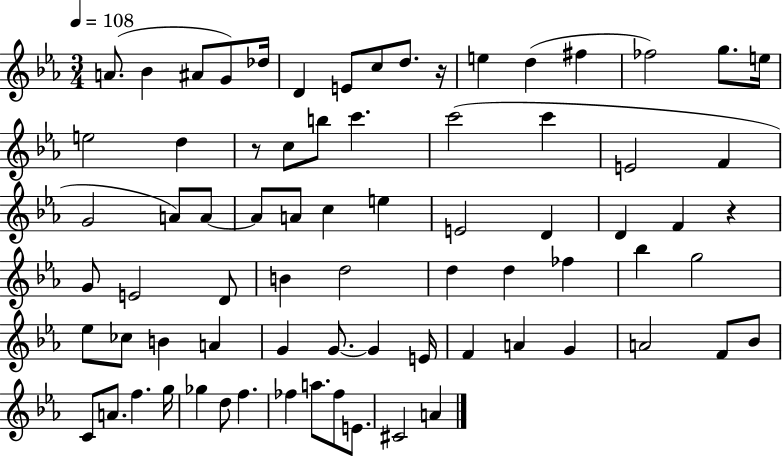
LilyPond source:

{
  \clef treble
  \numericTimeSignature
  \time 3/4
  \key ees \major
  \tempo 4 = 108
  a'8.( bes'4 ais'8 g'8) des''16 | d'4 e'8 c''8 d''8. r16 | e''4 d''4( fis''4 | fes''2) g''8. e''16 | \break e''2 d''4 | r8 c''8 b''8 c'''4. | c'''2( c'''4 | e'2 f'4 | \break g'2 a'8) a'8~ | a'8 a'8 c''4 e''4 | e'2 d'4 | d'4 f'4 r4 | \break g'8 e'2 d'8 | b'4 d''2 | d''4 d''4 fes''4 | bes''4 g''2 | \break ees''8 ces''8 b'4 a'4 | g'4 g'8.~ g'4 e'16 | f'4 a'4 g'4 | a'2 f'8 bes'8 | \break c'8 a'8. f''4. g''16 | ges''4 d''8 f''4. | fes''4 a''8. fes''8 e'8. | cis'2 a'4 | \break \bar "|."
}